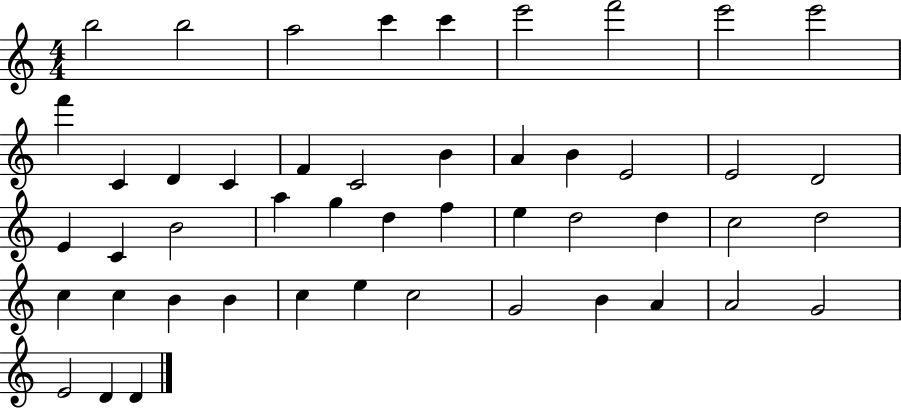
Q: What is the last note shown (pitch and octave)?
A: D4